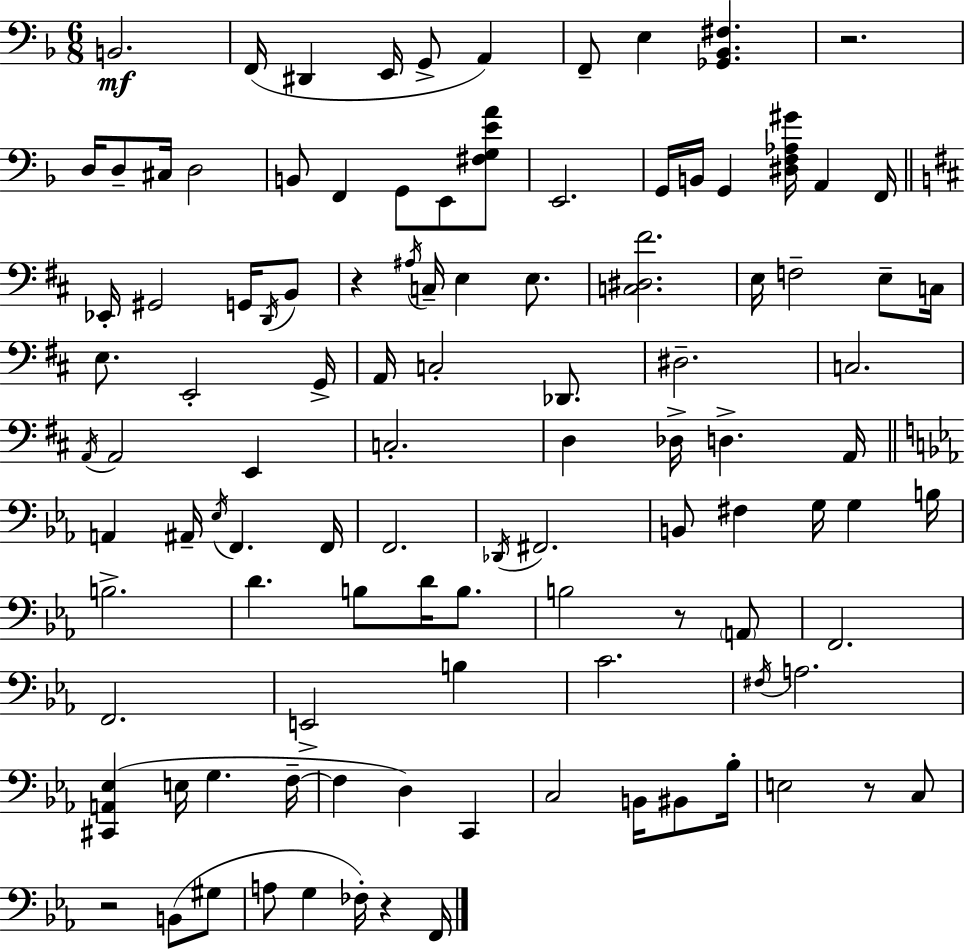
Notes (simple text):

B2/h. F2/s D#2/q E2/s G2/e A2/q F2/e E3/q [Gb2,Bb2,F#3]/q. R/h. D3/s D3/e C#3/s D3/h B2/e F2/q G2/e E2/e [F#3,G3,E4,A4]/e E2/h. G2/s B2/s G2/q [D#3,F3,Ab3,G#4]/s A2/q F2/s Eb2/s G#2/h G2/s {D2/s} B2/e R/q {A#3/s} C3/s E3/q E3/e. [C3,D#3,F#4]/h. E3/s F3/h E3/e C3/s E3/e. E2/h G2/s A2/s C3/h Db2/e. D#3/h. C3/h. {A2/s} A2/h E2/q C3/h. D3/q Db3/s D3/q. A2/s A2/q A#2/s {Eb3/s} F2/q. F2/s F2/h. {Db2/s} F#2/h. B2/e F#3/q G3/s G3/q B3/s B3/h. D4/q. B3/e D4/s B3/e. B3/h R/e A2/e F2/h. F2/h. E2/h B3/q C4/h. {F#3/s} A3/h. [C#2,A2,Eb3]/q E3/s G3/q. F3/s F3/q D3/q C2/q C3/h B2/s B#2/e Bb3/s E3/h R/e C3/e R/h B2/e G#3/e A3/e G3/q Fb3/s R/q F2/s